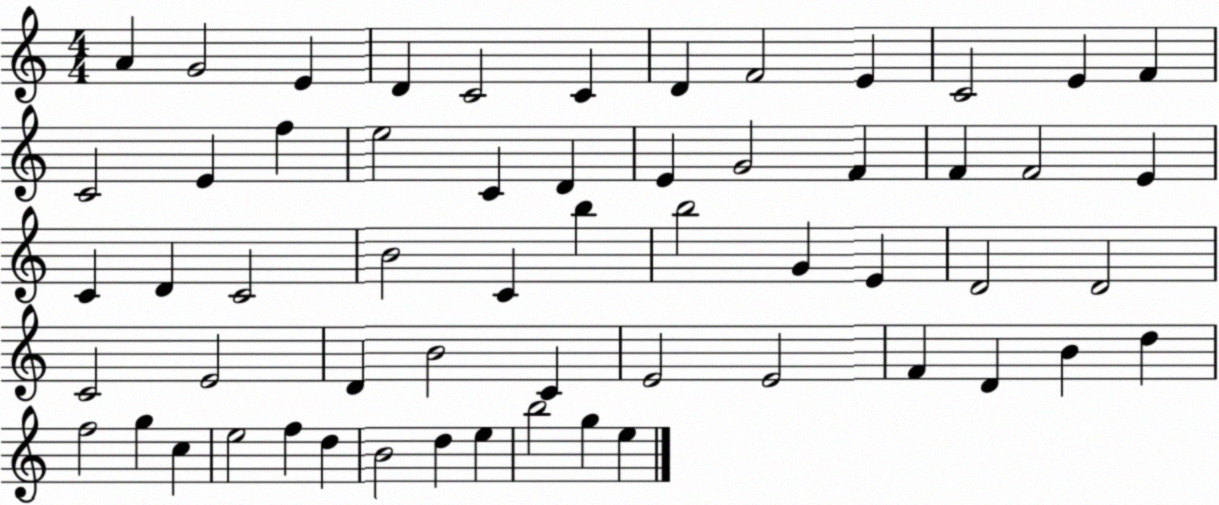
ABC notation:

X:1
T:
M:4/4
L:1/8
K:C
A2 G4 E2 | D2 C4 C2 | D2 F4 E2 | C4 E2 F2 |
C4 E2 f2 | e4 C2 D2 | E2 G4 F2 | F2 F4 E2 |
C2 D2 C4 | B4 C2 b2 | b4 G2 E2 | D4 D4 |
C4 E4 | D2 B4 C2 | E4 E4 | F2 D2 B2 d2 |
f4 g2 c2 | e4 f2 d2 | B4 d2 e2 | b4 g2 e2 |]